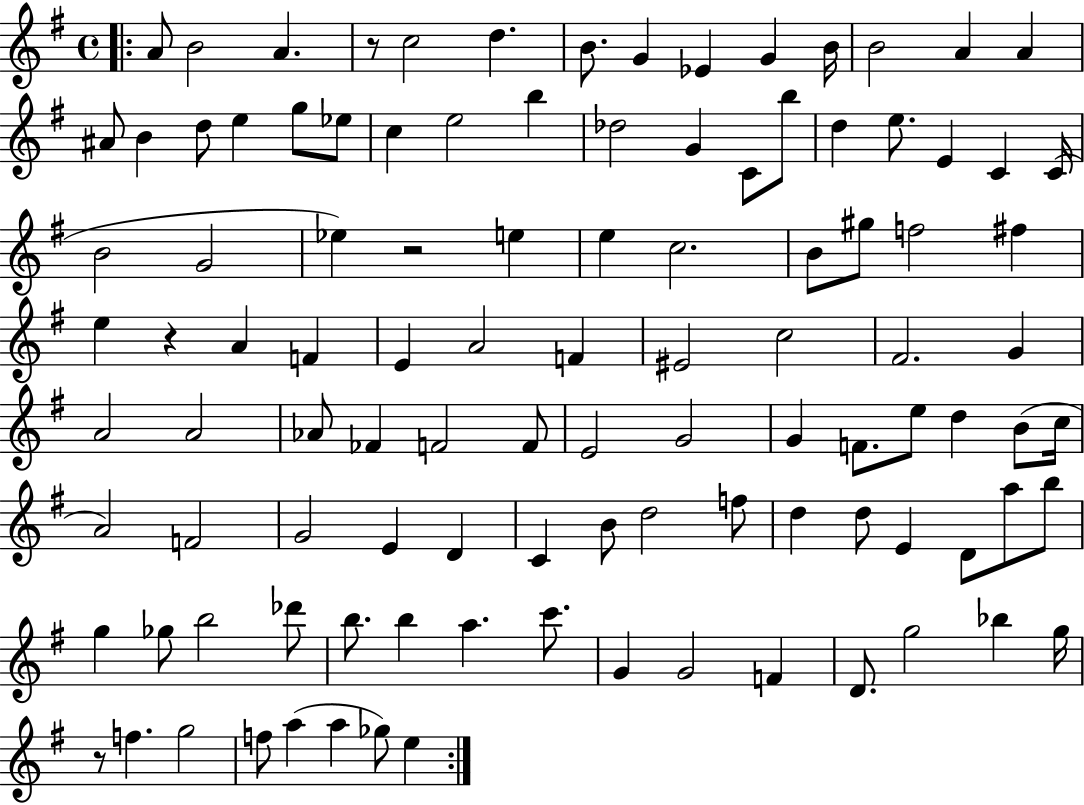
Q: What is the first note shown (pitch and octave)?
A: A4